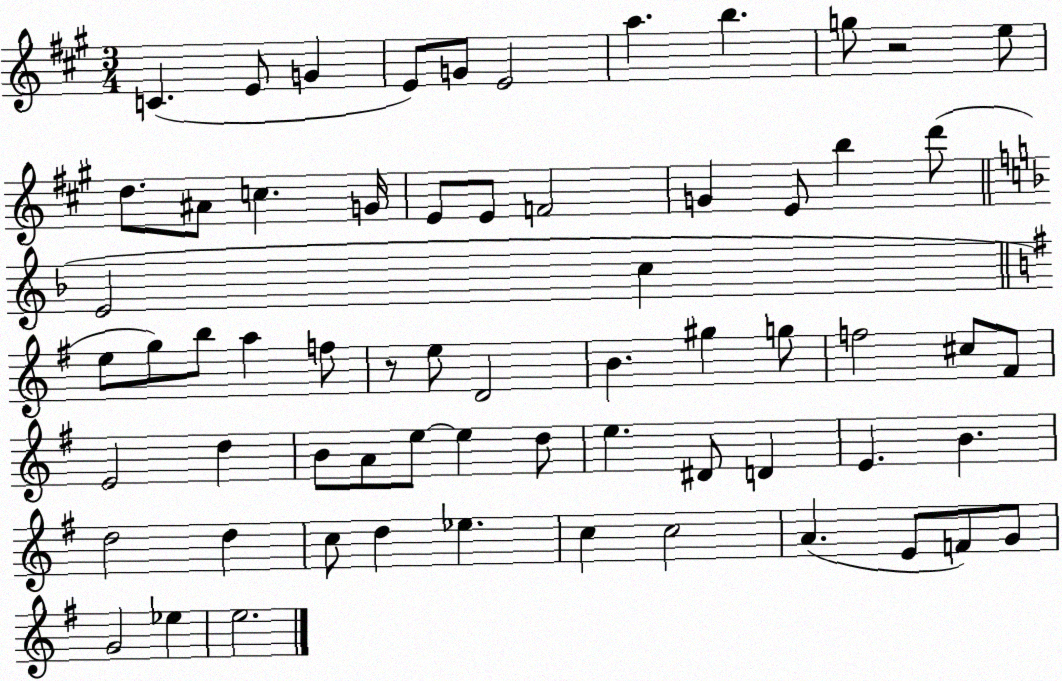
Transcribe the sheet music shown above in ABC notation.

X:1
T:
M:3/4
L:1/8
K:A
(=C3 E =G2 | E) =G E4 | a3 b3 | =g z4 e |
d3/2 ^A =c3 =G/2 | E E =F4 | =G2 E b2 (d' ||
K:F
E4 c2 ||
K:Em
e g) b a2 =f | z e D4 | B3 ^g2 =g | =f4 ^c ^F |
E4 d2 | B A e- e2 d | e3 ^D =D2 | E3 B3 |
d4 d2 | c d2 _e3 | c2 c4 | (A3 E =F) G |
G4 _e2 | e6 |]